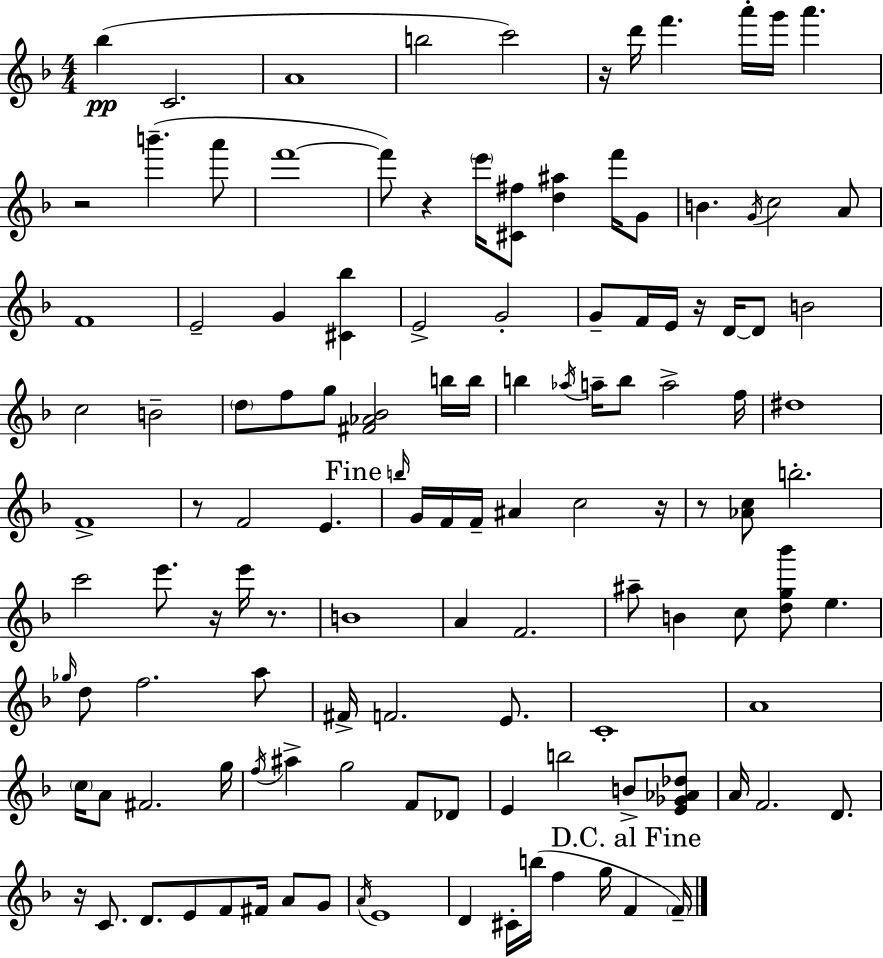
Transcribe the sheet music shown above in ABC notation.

X:1
T:
M:4/4
L:1/8
K:Dm
(!pp!b2 C6 | A8 | =b4 c'4) | z/2 d'/2 f'3 .a'/2 g'/2 a'3 |
z4 (!tenuto!=b'3 a' | f'8- | f') z2 e'/2 [^C^f] [d^a]2 =f'/2 G | =B3 {/G/2} c4 A |
F8 | !tenuto!E4 G2 [^Cb]2 | !accent!E4 .G4 | !tenuto!G F/2 E/2 z/2 D/2- D =B4 |
c4 !tenuto!=B4 | d f g [^F_AB]4 =b/2 =b/2 | =b2 {/_a/2} !tenuto!=a/2 =b !accent!=a4 f/2 | ^d8 |
!accent!F8 | z F4 E3 "^Fine"| {=b/2} G/2 F/2 !tenuto!F/2 ^A2 c4 z/2 | z [_Ac] .=b6 |
c'4 e'3/2 z/2 e'/2 z3/2 | =B8 | A2 F6 | !tenuto!^a =B2 c [dg_b'] e3 |
{_g/2} d f6 a | !accent!^F/2 =F6 E3/2 | .C8 | A8 |
c/2 A ^F6 g/2 | {/f/2} !accent!^a2 g4 F _D | E2 =b4 !accent!=B [E_G_A_d] | A/2 F6 D3/2 |
z/2 C3/2 D3/2 E F ^F/2 A G | {/A/2} E8 | D2 .^C/2 (=b/2 f2 g/2 F2 !tenuto!F/2) "^D.C. al Fine"|]